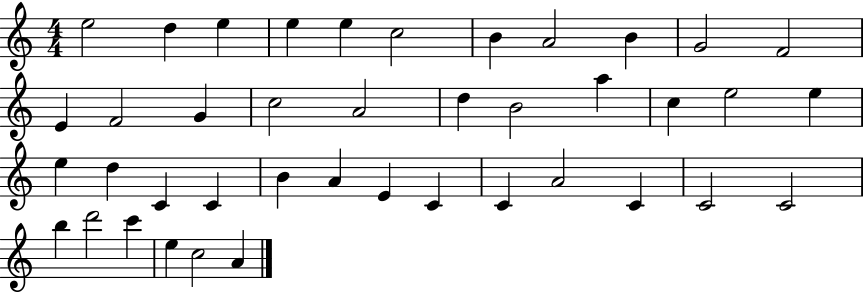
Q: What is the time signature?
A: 4/4